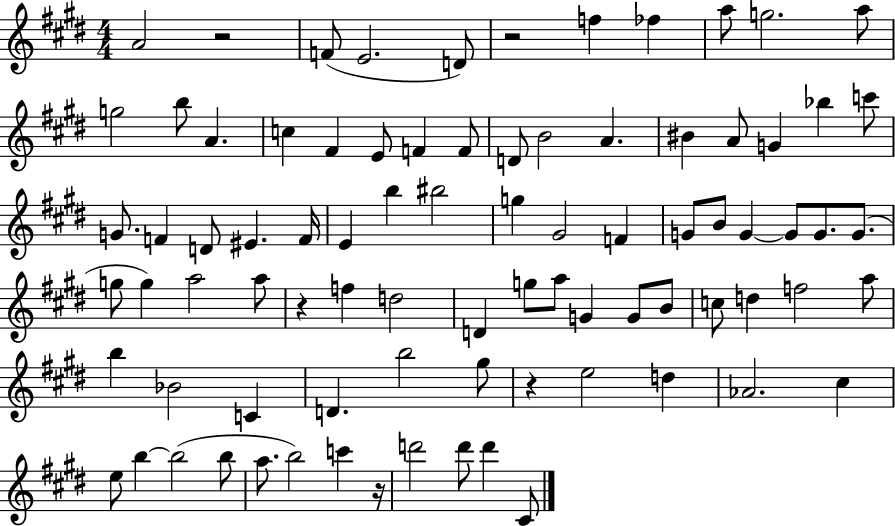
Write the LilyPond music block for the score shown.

{
  \clef treble
  \numericTimeSignature
  \time 4/4
  \key e \major
  a'2 r2 | f'8( e'2. d'8) | r2 f''4 fes''4 | a''8 g''2. a''8 | \break g''2 b''8 a'4. | c''4 fis'4 e'8 f'4 f'8 | d'8 b'2 a'4. | bis'4 a'8 g'4 bes''4 c'''8 | \break g'8. f'4 d'8 eis'4. f'16 | e'4 b''4 bis''2 | g''4 gis'2 f'4 | g'8 b'8 g'4~ g'8 g'8. g'8.( | \break g''8 g''4) a''2 a''8 | r4 f''4 d''2 | d'4 g''8 a''8 g'4 g'8 b'8 | c''8 d''4 f''2 a''8 | \break b''4 bes'2 c'4 | d'4. b''2 gis''8 | r4 e''2 d''4 | aes'2. cis''4 | \break e''8 b''4~ b''2( b''8 | a''8. b''2) c'''4 r16 | d'''2 d'''8 d'''4 cis'8 | \bar "|."
}